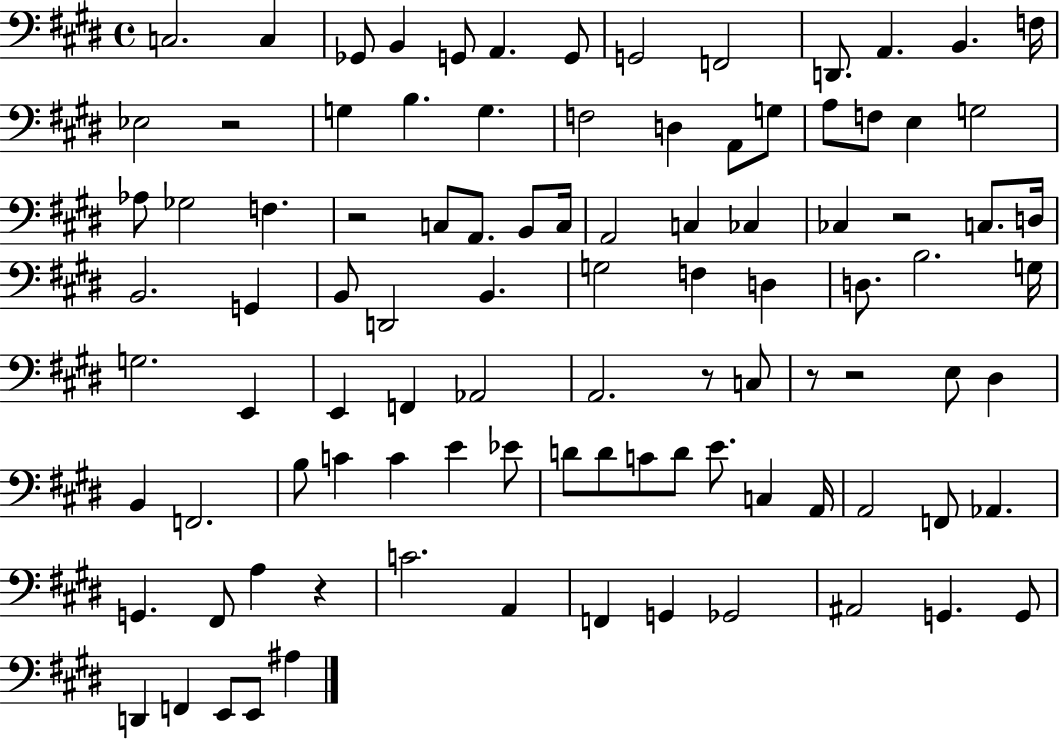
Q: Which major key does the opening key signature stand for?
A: E major